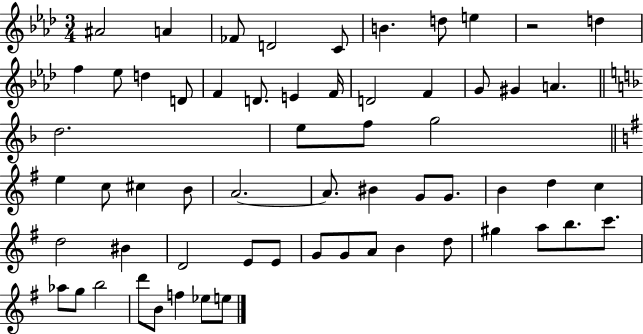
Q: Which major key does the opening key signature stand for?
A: Ab major